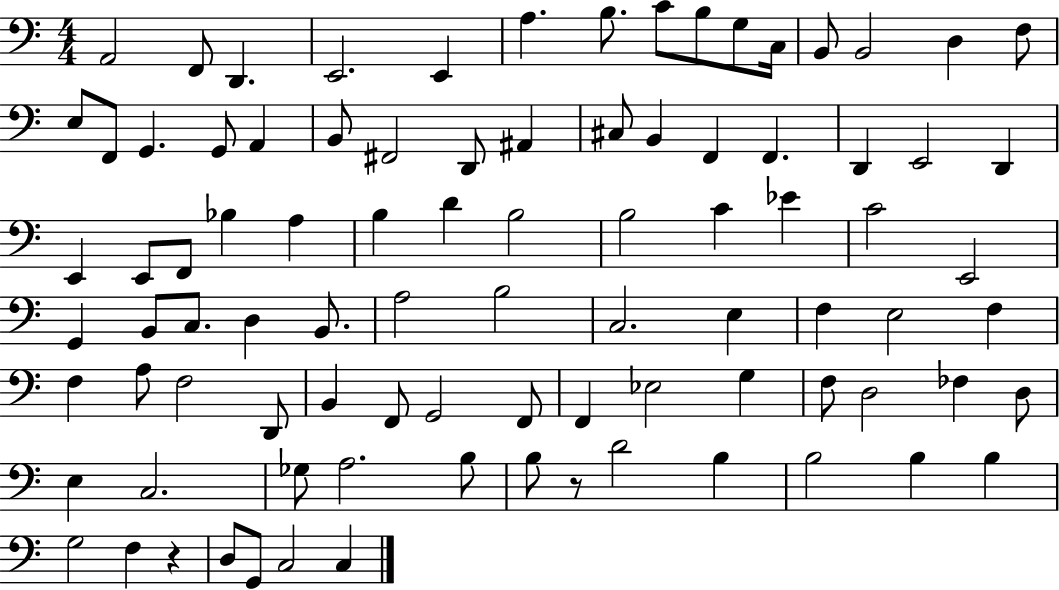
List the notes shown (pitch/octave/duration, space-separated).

A2/h F2/e D2/q. E2/h. E2/q A3/q. B3/e. C4/e B3/e G3/e C3/s B2/e B2/h D3/q F3/e E3/e F2/e G2/q. G2/e A2/q B2/e F#2/h D2/e A#2/q C#3/e B2/q F2/q F2/q. D2/q E2/h D2/q E2/q E2/e F2/e Bb3/q A3/q B3/q D4/q B3/h B3/h C4/q Eb4/q C4/h E2/h G2/q B2/e C3/e. D3/q B2/e. A3/h B3/h C3/h. E3/q F3/q E3/h F3/q F3/q A3/e F3/h D2/e B2/q F2/e G2/h F2/e F2/q Eb3/h G3/q F3/e D3/h Fb3/q D3/e E3/q C3/h. Gb3/e A3/h. B3/e B3/e R/e D4/h B3/q B3/h B3/q B3/q G3/h F3/q R/q D3/e G2/e C3/h C3/q